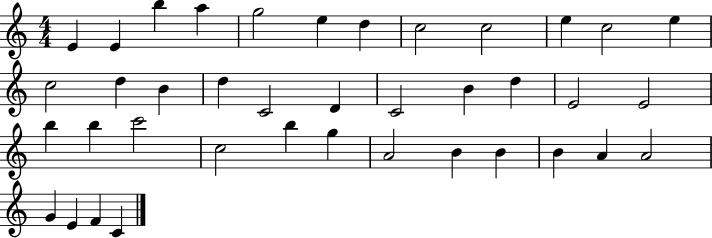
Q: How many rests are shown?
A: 0